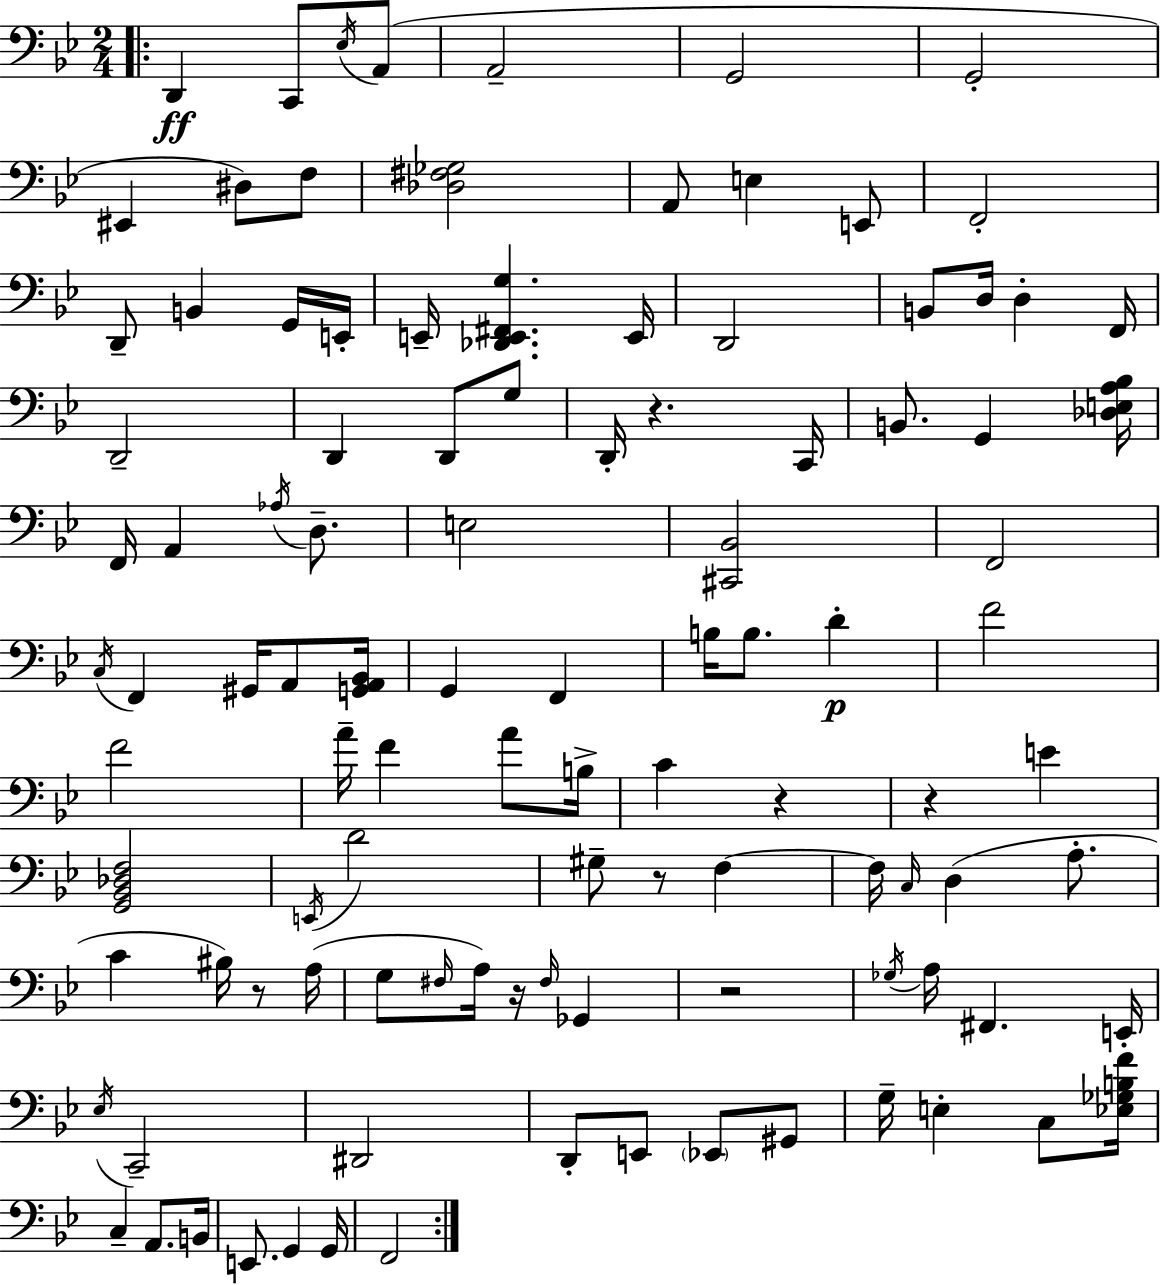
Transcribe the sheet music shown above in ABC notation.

X:1
T:
M:2/4
L:1/8
K:Bb clef=bass
|: !ff!D,,2 C,, {/E,/2} (A,, | !tenuto!A,,4 | G,,4 | .G,,4 |
^E,,2 ^D,) F, | [_D,^F,_G,]4 | A,, =E,2 =E,, | .F,,4 |
!tenuto!D,, =B,,2 G,,/2 .=E,,/2 | !tenuto!=E,,/2 [_D,,=E,,^F,,G,]3 =E,,/2 | D,,4 | =B,, D,/2 .D,2 F,,/2 |
!tenuto!D,,4 | D,,2 D,, G, | .D,,/2 z3 C,,/2 | =B,,3/2 G,,2 [_D,=E,A,_B,]/2 |
F,,/2 A,,2 {/_A,/2} !tenuto!D,3/2 | =E,4 | [^C,,B,,]4 | F,,4 |
{/C,/2} F,,2 ^G,,/2 A,, [=G,,A,,B,,]/2 | G,,2 F,,2 | =B,/2 =B,3/2 !p!.D2 | F4 |
F4 | !tenuto!A/2 F2 A !accent!=B,/2 | C2 z2 | z2 =E2 |
[G,,B,,_D,F,]4 | {/=E,,/2} D4 | !tenuto!^G, z F,2- | F,/2 {C,/2} (D,2 .A,3/2 |
C2 ^B,/2) z (A,/2 | G, {^F,/2} A,/2) z/2 {^F,/2} _G,,2 | z4 | {/_G,/2} A,/2 ^F,,3 .=E,,/2 |
{/E,/2} !tenuto!C,,4 | ^D,,4 | .D,, =E,, _E,, ^G,, | !tenuto!G,/2 .=E,2 C, [_E,_G,=B,F]/2 |
!tenuto!C,2 A,,3/2 =B,,/2 | =E,,3/2 G,,2 G,,/2 | F,,4 :|